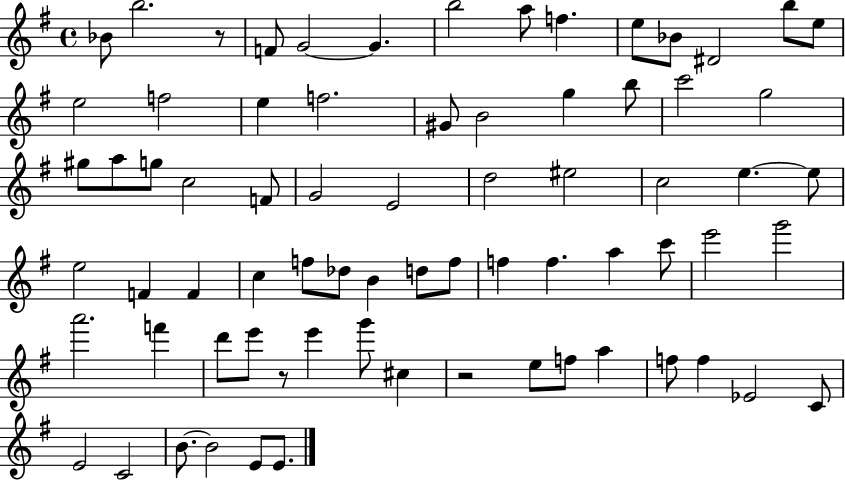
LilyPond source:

{
  \clef treble
  \time 4/4
  \defaultTimeSignature
  \key g \major
  bes'8 b''2. r8 | f'8 g'2~ g'4. | b''2 a''8 f''4. | e''8 bes'8 dis'2 b''8 e''8 | \break e''2 f''2 | e''4 f''2. | gis'8 b'2 g''4 b''8 | c'''2 g''2 | \break gis''8 a''8 g''8 c''2 f'8 | g'2 e'2 | d''2 eis''2 | c''2 e''4.~ e''8 | \break e''2 f'4 f'4 | c''4 f''8 des''8 b'4 d''8 f''8 | f''4 f''4. a''4 c'''8 | e'''2 g'''2 | \break a'''2. f'''4 | d'''8 e'''8 r8 e'''4 g'''8 cis''4 | r2 e''8 f''8 a''4 | f''8 f''4 ees'2 c'8 | \break e'2 c'2 | b'8.~ b'2 e'8 e'8. | \bar "|."
}